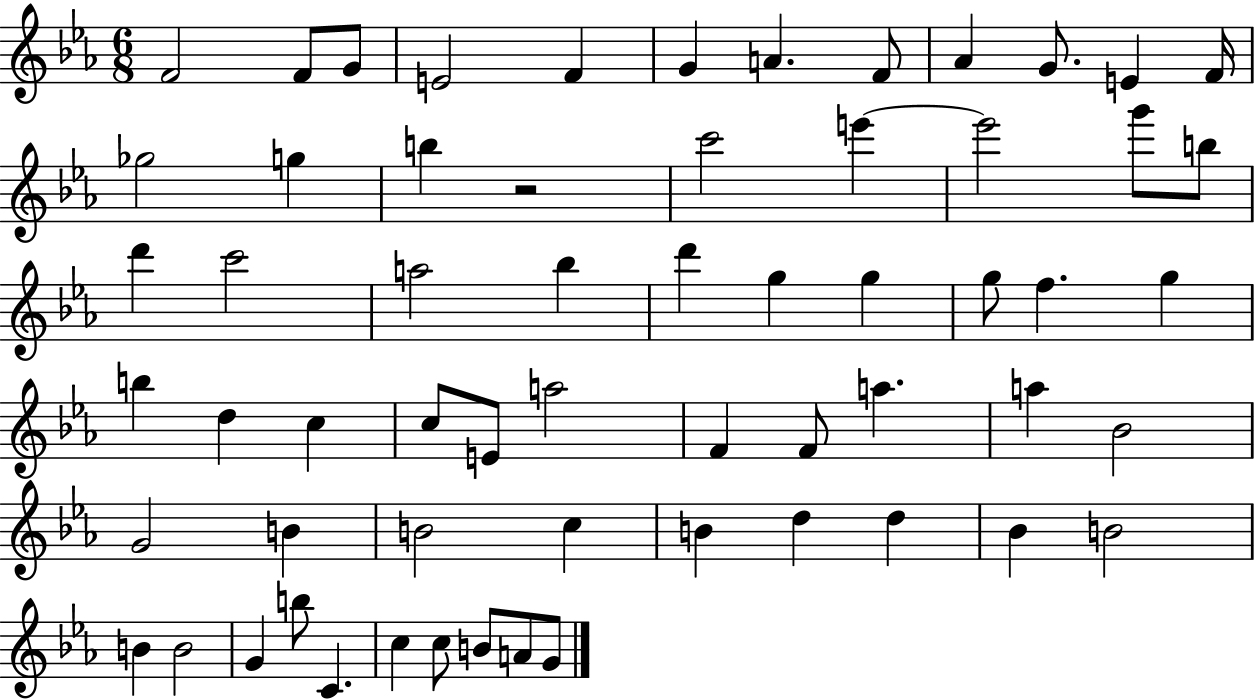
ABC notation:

X:1
T:
M:6/8
L:1/8
K:Eb
F4 F G | =E4 F2 | G2 =A3 F | A2 G3/2 =E2 F/2 |
_g4 =g2 | =b2 z4 | c'4 =e'2- | =e'4 g' =b |
d'2 c'4 | =a4 b2 | d'2 g2 g2 | g f3 g2 |
=b2 d2 c2 | c =E =a4 | F2 F =a3 | =a2 B4 |
G4 =B2 | =B4 c2 | =B2 d2 d2 | B2 =B4 |
=B2 =B4 | G2 =b C3 | c2 c =B =A G |]